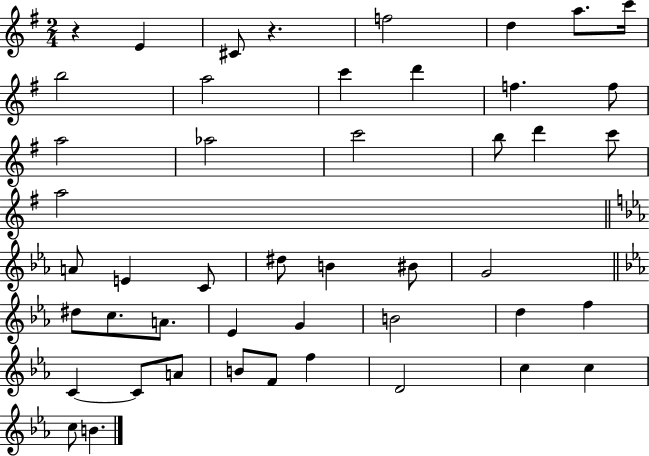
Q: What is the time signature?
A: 2/4